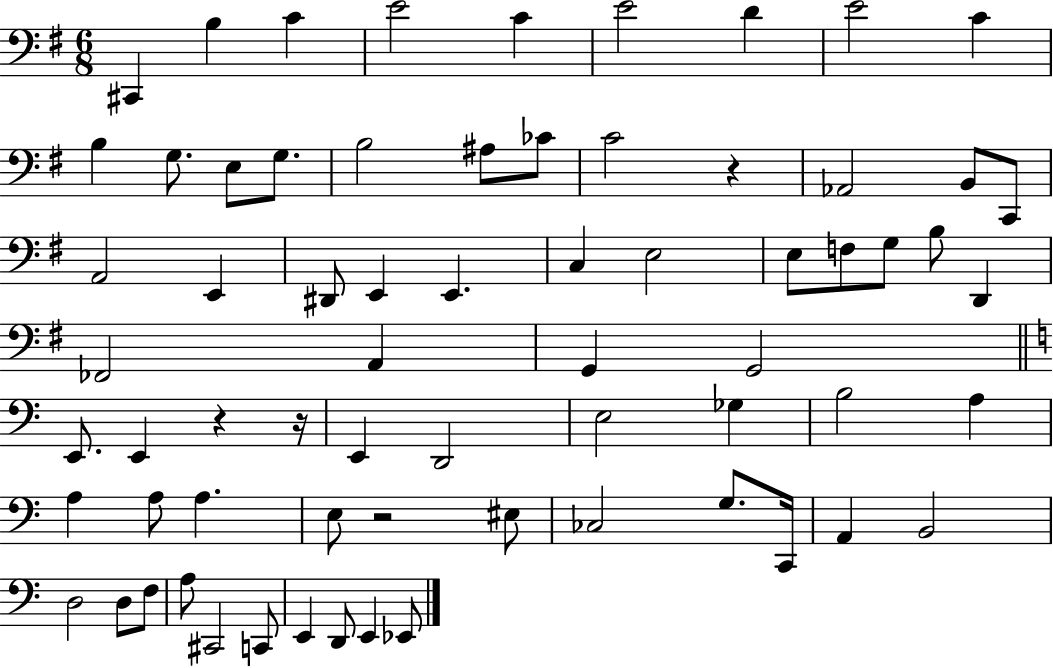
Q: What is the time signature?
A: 6/8